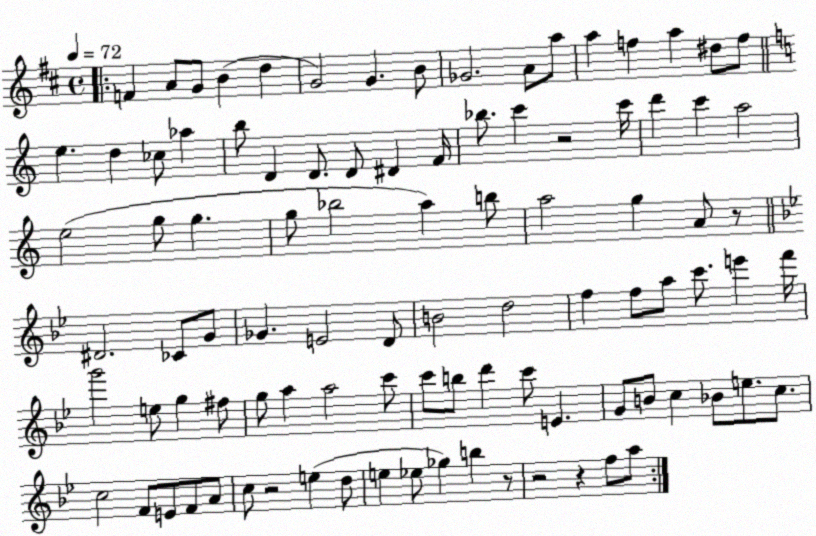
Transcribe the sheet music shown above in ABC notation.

X:1
T:
M:C
L:1/8
Q:1/4=72
K:D
|: =F2 A G (B2 d2 | G4) G3 B | _G6 A a | a2 =f2 a2 ^d =f ||
K:C
e3 d2 _c _a2 | b D2 D3/2 D ^D2 F/2 | _b3/2 c'2 z4 c'/2 | d'2 c'2 a4 |
(e4 g g3 | g _b4 a2) =b | a4 g2 A z ||
K:Bb
^D6 _C G | _G3 =E4 D | =B4 d4 | f2 f a c'3/2 =e'2 f'/2 |
g'4 =e g2 ^f | g a2 a4 c' | c' =b d'2 c' =E3 | G =B c2 _B =e3/2 c3/2 |
c4 F =E F A | c z4 (=e2 d | =e2 _e _g2) =b2 z | z4 z2 f a :|